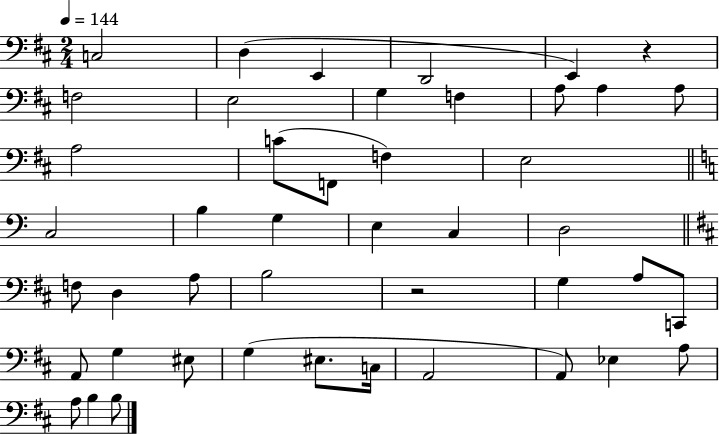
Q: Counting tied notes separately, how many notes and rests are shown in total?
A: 45